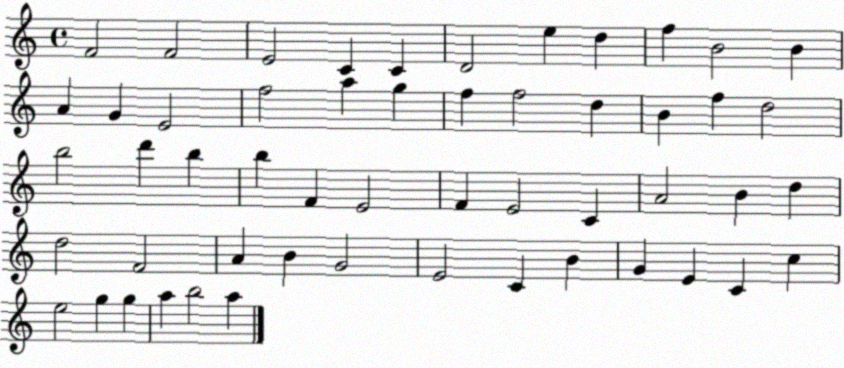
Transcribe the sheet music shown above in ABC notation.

X:1
T:
M:C
L:1/8
K:C
F4 F4 | E4 C2 C2 | D4 e2 d2 | f2 B4 B2 |
A2 G2 E4 | f4 a2 g2 | f2 f4 d2 | B2 f2 d4 |
b4 d'2 b2 | b2 F2 E4 | F2 E4 C2 | A4 B2 d2 |
d4 F4 | A2 B2 G4 | E4 C2 B2 | G2 E2 C2 c2 |
e4 g2 g2 | a2 b4 a2 |]